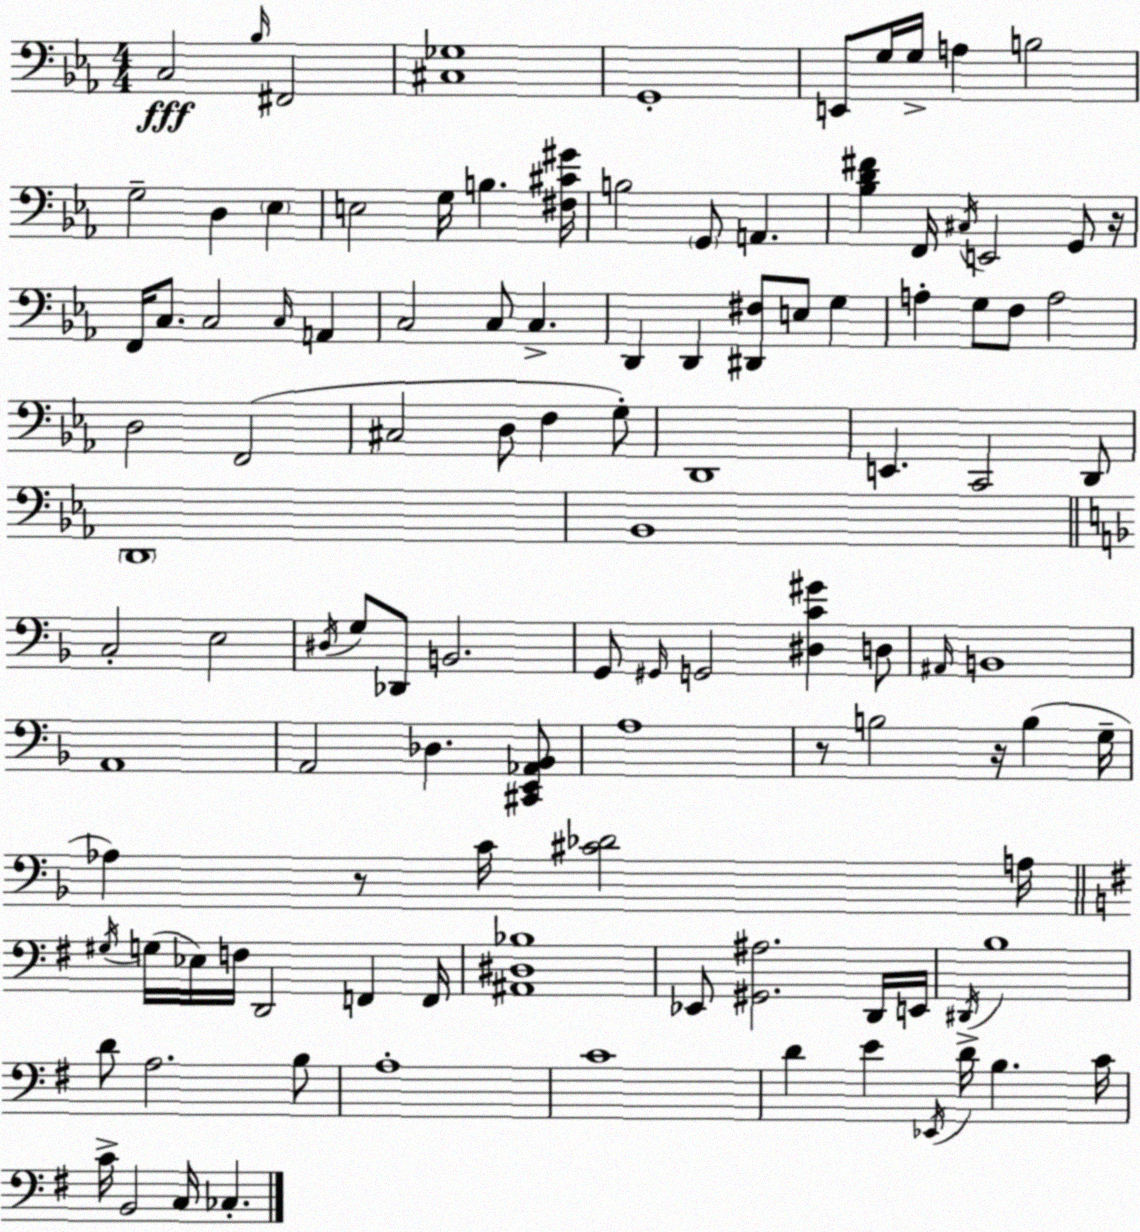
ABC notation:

X:1
T:
M:4/4
L:1/8
K:Cm clef=bass
!fff!C,4 {B,/2} ^F,,4 | [^C,_G,]8 | .G,,8 | =E,, G,/2 !accent!G,/2 =A,2 =B,4 |
!tenuto!G,4 D,2 E,2 | =E,4 G,/2 =B,3 [^F,^C^G]/2 | =B,4 G,, =A,,3 | [B,D^F]2 =F,,/2 {/^C,/2} =E,,4 G,, z/2 |
F,,/2 C,3/2 C,4 {C,/2} =A,,2 | C,4 C, !accent!C,3 | D,,2 D,,2 [^D,,^F,] =E, G,2 | .=A,2 G, F, =A,4 |
D,4 (F,,4 | ^C,4 D, F,2 .G,) | D,,8 | =E,,3 C,,4 D,, |
D,,8 | B,,8 ||
K:Dm clef=bass
.C,4 E,4 | {/^D,/2} G, _D,, =B,,6 | G,, {^G,,/2} =G,,4 [^D,C^G]2 =D, | {^A,,/2} =B,,8 |
A,,8 | A,,4 _D,3 [^C,,E,,_A,,B,,] | A,8 | z =B,4 z/2 (=B,2 !tenuto!G,/2 |
_A,2) z C/2 [^C_D]4 =A,/2 ||
K:G clef=bass
{/^G,/2} (=G,/2 _E,/2) =F,/2 D,,4 =F,,2 =F,,/2 | [^A,,^D,_B,]8 | _E,, [^G,,^A,]6 D,,/2 =E,,/2 | {/^D,,/2} B,8 |
D A,6 B, | .A,8 | C8 | D2 E2 {/_E,,/2} !accent!D/2 B,3 C/2 |
!accent!C/2 B,,4 C,/2 ._C,3 |]